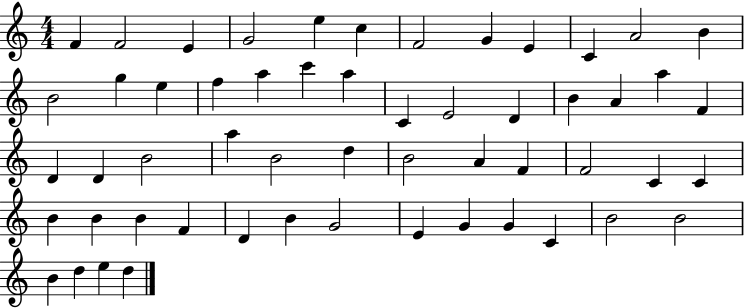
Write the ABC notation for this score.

X:1
T:
M:4/4
L:1/8
K:C
F2 F4 E2 | G4 e2 c2 | F4 G2 E2 | C2 A4 B2 |
B4 g2 e2 | f2 a2 c'2 a2 | C2 E4 D2 | B2 A2 a2 F2 |
D2 D2 B4 | a2 B4 d2 | B4 A2 F2 | F4 C2 C2 |
B2 B2 B2 F2 | D2 B2 G4 | E2 G2 G2 C2 | B4 B4 |
B2 d2 e2 d2 |]